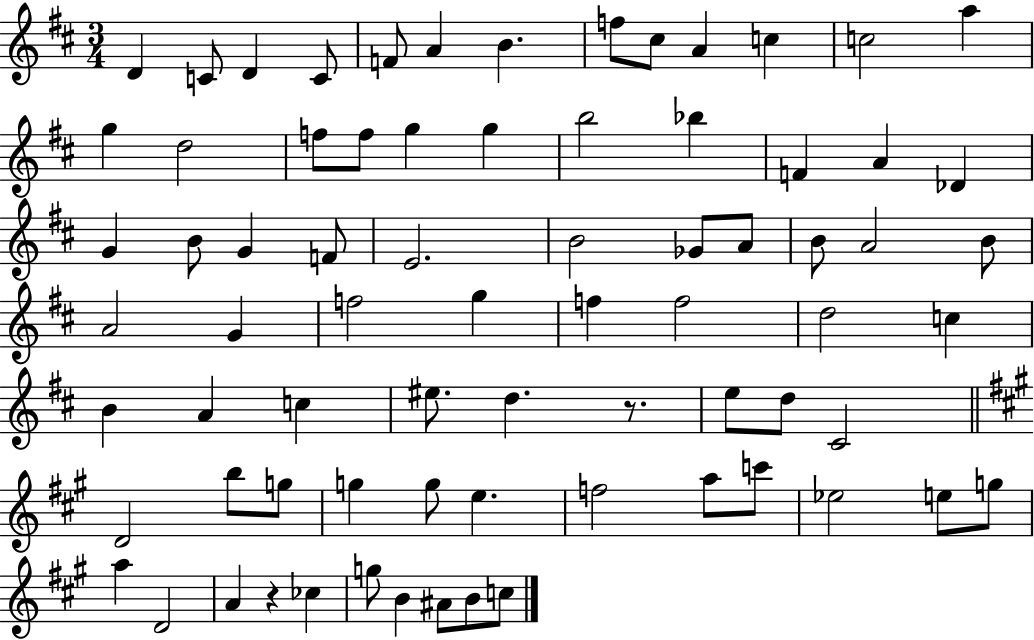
{
  \clef treble
  \numericTimeSignature
  \time 3/4
  \key d \major
  d'4 c'8 d'4 c'8 | f'8 a'4 b'4. | f''8 cis''8 a'4 c''4 | c''2 a''4 | \break g''4 d''2 | f''8 f''8 g''4 g''4 | b''2 bes''4 | f'4 a'4 des'4 | \break g'4 b'8 g'4 f'8 | e'2. | b'2 ges'8 a'8 | b'8 a'2 b'8 | \break a'2 g'4 | f''2 g''4 | f''4 f''2 | d''2 c''4 | \break b'4 a'4 c''4 | eis''8. d''4. r8. | e''8 d''8 cis'2 | \bar "||" \break \key a \major d'2 b''8 g''8 | g''4 g''8 e''4. | f''2 a''8 c'''8 | ees''2 e''8 g''8 | \break a''4 d'2 | a'4 r4 ces''4 | g''8 b'4 ais'8 b'8 c''8 | \bar "|."
}